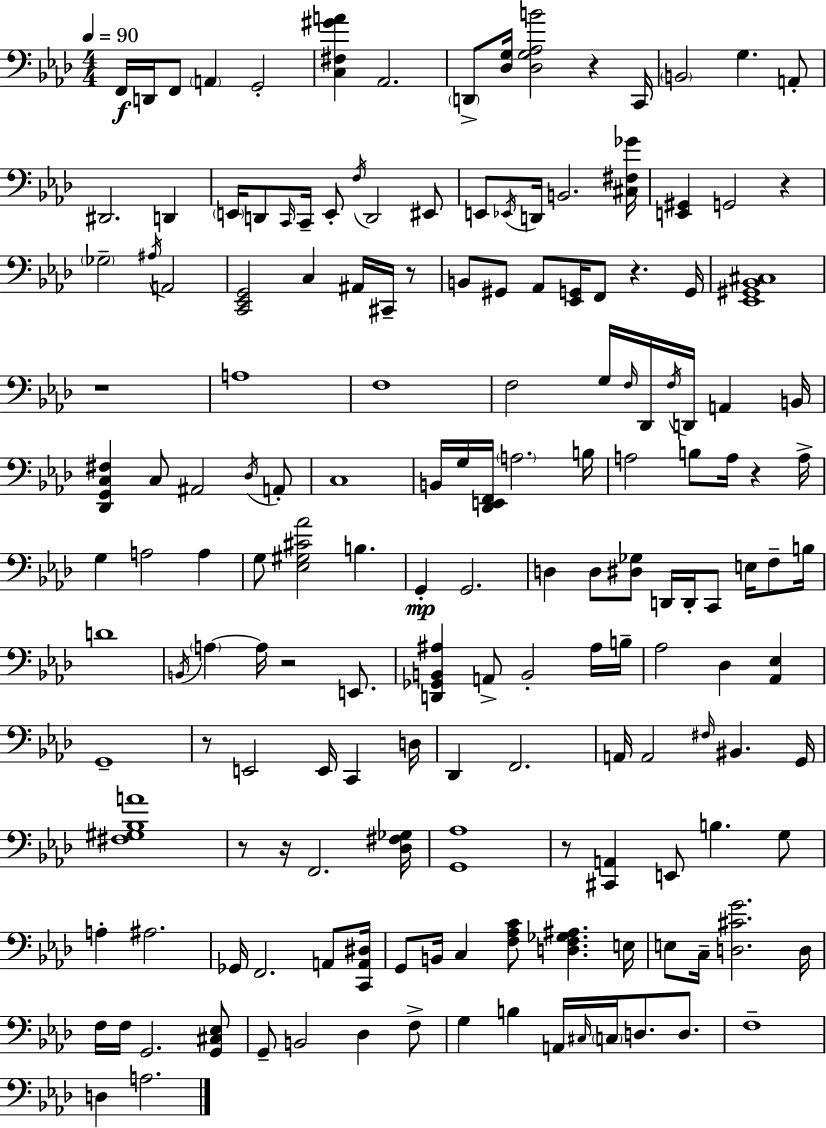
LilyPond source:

{
  \clef bass
  \numericTimeSignature
  \time 4/4
  \key aes \major
  \tempo 4 = 90
  f,16\f d,16 f,8 \parenthesize a,4 g,2-. | <c fis gis' a'>4 aes,2. | \parenthesize d,8-> <des g>16 <des g aes b'>2 r4 c,16 | \parenthesize b,2 g4. a,8-. | \break dis,2. d,4 | \parenthesize e,16 d,8 \grace { c,16 } c,16-- e,8-. \acciaccatura { f16 } d,2 eis,8 | e,8 \acciaccatura { ees,16 } d,16 b,2. <cis fis ges'>16 | <e, gis,>4 g,2 r4 | \break \parenthesize ges2-- \acciaccatura { ais16 } a,2 | <c, ees, g,>2 c4 ais,16 cis,16-- r8 | b,8 gis,8 aes,8 <ees, g,>16 f,8 r4. g,16 | <ees, gis, bes, cis>1 | \break r1 | a1 | f1 | f2 g16 \grace { f16 } des,16 \acciaccatura { f16 } d,16 a,4 b,16 | \break <des, g, c fis>4 c8 ais,2 \acciaccatura { des16 } a,8-. | c1 | b,16 g16 <des, e, f,>16 \parenthesize a2. b16 | a2 b8 a16 r4 a16-> | \break g4 a2 a4 | g8 <ees gis cis' aes'>2 b4. | g,4-.\mp g,2. | d4 d8 <dis ges>8 d,16 d,16-. c,8 e16 f8-- b16 | \break d'1 | \acciaccatura { b,16 } \parenthesize a4~ a16 r2 e,8. | <d, ges, b, ais>4 a,8-> b,2-. ais16 b16-- | aes2 des4 <aes, ees>4 | \break g,1-- | r8 e,2 e,16 c,4 d16 | des,4 f,2. | a,16 a,2 \grace { fis16 } bis,4. g,16 | \break <fis gis bes a'>1 | r8 r16 f,2. <des fis ges>16 | <g, aes>1 | r8 <cis, a,>4 e,8 b4. g8 | \break a4-. ais2. | ges,16 f,2. a,8 <c, a, dis>16 | g,8 b,16 c4 <f aes c'>8 <d f ges ais>4. e16 | e8 c16-- <d cis' g'>2. d16 | \break f16 f16 g,2. <g, cis ees>8 | g,8-- b,2 des4 f8-> | g4 b4 a,16 \grace { cis16 } \parenthesize c16 d8. d8. | f1-- | \break d4 a2. | \bar "|."
}